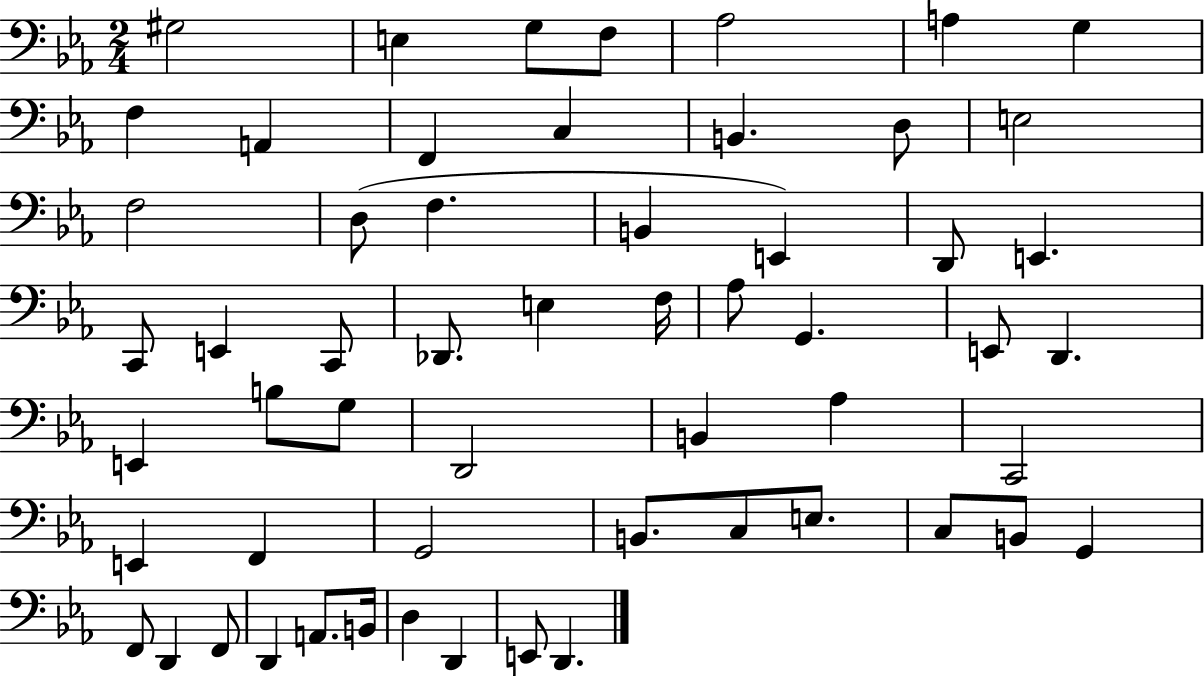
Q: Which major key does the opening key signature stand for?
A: Eb major